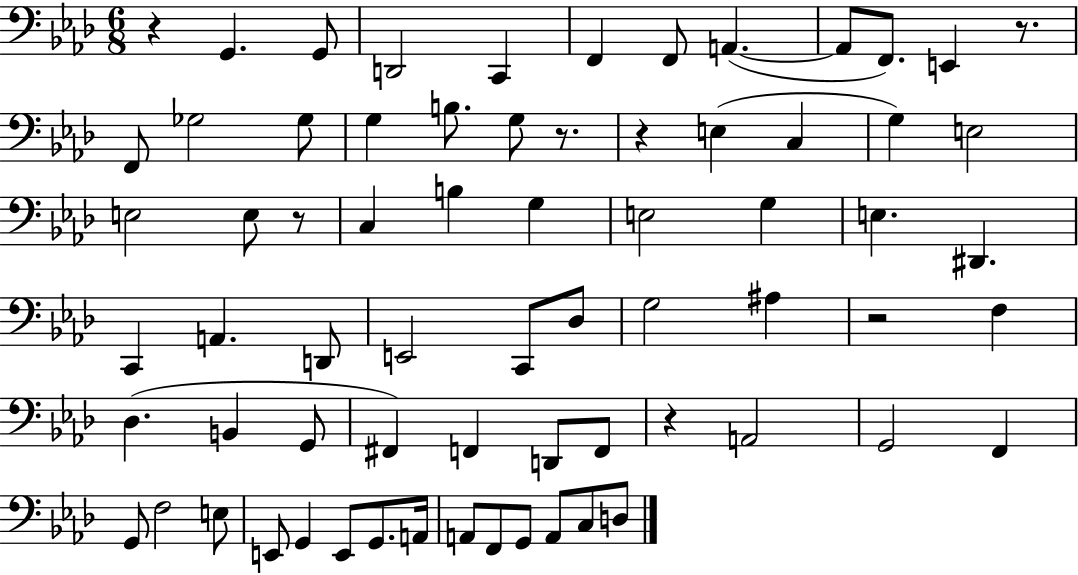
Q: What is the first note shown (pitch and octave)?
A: G2